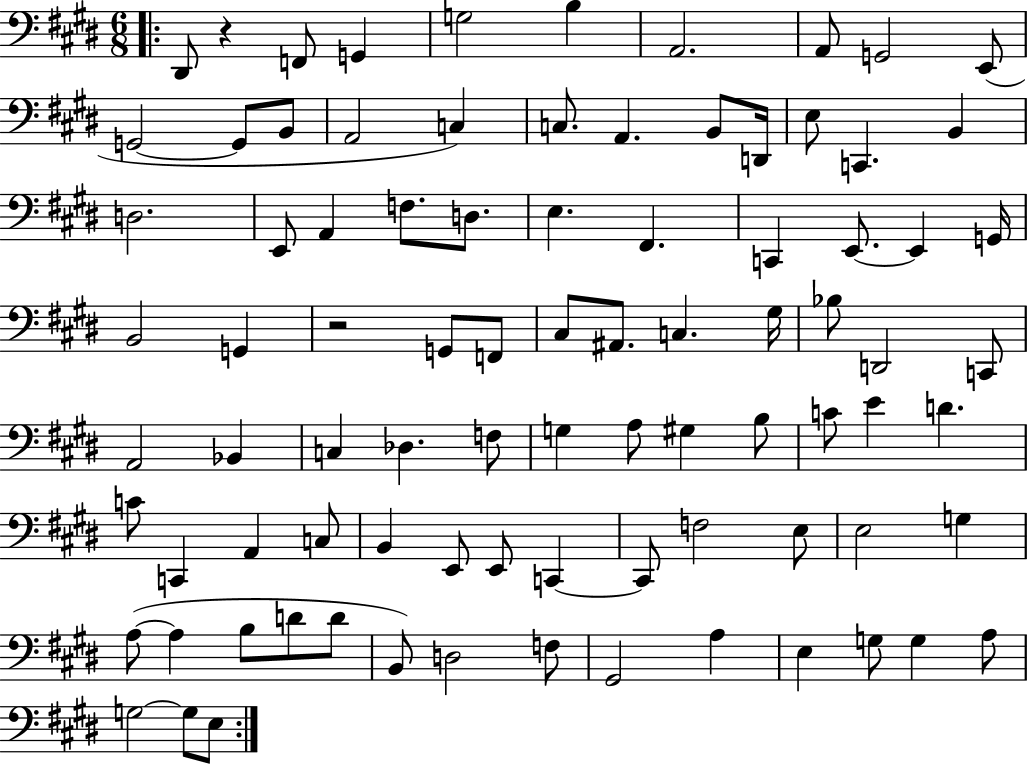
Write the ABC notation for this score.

X:1
T:
M:6/8
L:1/8
K:E clef=bass
|: D,, z2 =F,, =G,,2 | =G,4 B,2 | A,,6 | A,, =G,,4 (E,, |
=G,,4- =G,, B,, | A,,4 =C,2) | =C,3/2 A,,3 B,, =D,,/2 | E, =C,,3 B,,2 |
=D,6 | E,, A,,2 =F,3/2 =D,3/2 | E,3 F,,3 | =C,,2 E,,3/2- E,,2 =G,,/2 |
B,,4 =G,,2 | z4 =G,, =F,, | C, ^A,,3/2 =C,3 G,/2 | _B, =D,,4 =C,, |
A,,4 _B,,2 | =C,2 _D,3 =F, | =G,2 A, ^G,2 B, | =C E2 =D3 |
=C =C,,2 A,,2 =C, | B,,2 E,, E,, =C,,2- | =C,, =F,4 E, | E,4 =G,2 |
(A,- A,2 B, =D =D | B,,) =D,4 =F, | G,,4 A,2 | E,2 =G, =G,2 A, |
=G,4- =G, E, :|